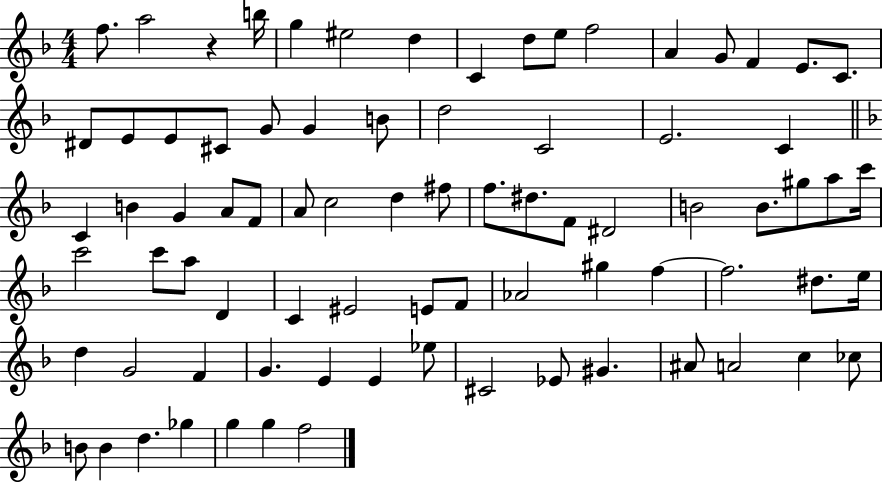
F5/e. A5/h R/q B5/s G5/q E#5/h D5/q C4/q D5/e E5/e F5/h A4/q G4/e F4/q E4/e. C4/e. D#4/e E4/e E4/e C#4/e G4/e G4/q B4/e D5/h C4/h E4/h. C4/q C4/q B4/q G4/q A4/e F4/e A4/e C5/h D5/q F#5/e F5/e. D#5/e. F4/e D#4/h B4/h B4/e. G#5/e A5/e C6/s C6/h C6/e A5/e D4/q C4/q E#4/h E4/e F4/e Ab4/h G#5/q F5/q F5/h. D#5/e. E5/s D5/q G4/h F4/q G4/q. E4/q E4/q Eb5/e C#4/h Eb4/e G#4/q. A#4/e A4/h C5/q Cb5/e B4/e B4/q D5/q. Gb5/q G5/q G5/q F5/h